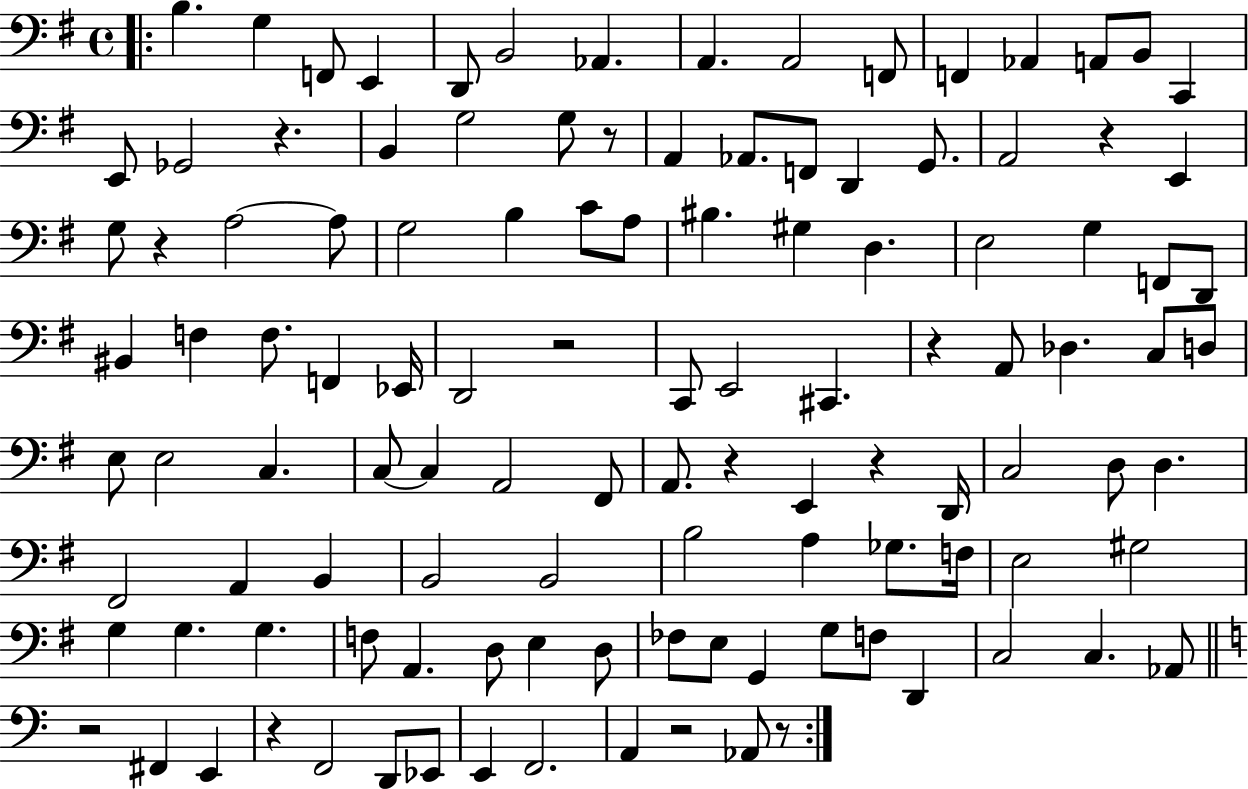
{
  \clef bass
  \time 4/4
  \defaultTimeSignature
  \key g \major
  \repeat volta 2 { \bar ".|:" b4. g4 f,8 e,4 | d,8 b,2 aes,4. | a,4. a,2 f,8 | f,4 aes,4 a,8 b,8 c,4 | \break e,8 ges,2 r4. | b,4 g2 g8 r8 | a,4 aes,8. f,8 d,4 g,8. | a,2 r4 e,4 | \break g8 r4 a2~ a8 | g2 b4 c'8 a8 | bis4. gis4 d4. | e2 g4 f,8 d,8 | \break bis,4 f4 f8. f,4 ees,16 | d,2 r2 | c,8 e,2 cis,4. | r4 a,8 des4. c8 d8 | \break e8 e2 c4. | c8~ c4 a,2 fis,8 | a,8. r4 e,4 r4 d,16 | c2 d8 d4. | \break fis,2 a,4 b,4 | b,2 b,2 | b2 a4 ges8. f16 | e2 gis2 | \break g4 g4. g4. | f8 a,4. d8 e4 d8 | fes8 e8 g,4 g8 f8 d,4 | c2 c4. aes,8 | \break \bar "||" \break \key a \minor r2 fis,4 e,4 | r4 f,2 d,8 ees,8 | e,4 f,2. | a,4 r2 aes,8 r8 | \break }
}